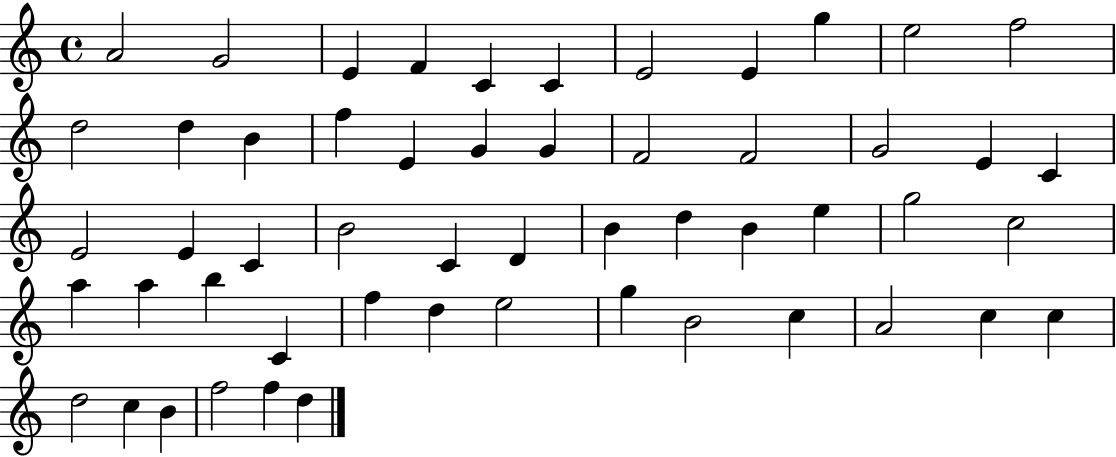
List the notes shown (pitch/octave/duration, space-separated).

A4/h G4/h E4/q F4/q C4/q C4/q E4/h E4/q G5/q E5/h F5/h D5/h D5/q B4/q F5/q E4/q G4/q G4/q F4/h F4/h G4/h E4/q C4/q E4/h E4/q C4/q B4/h C4/q D4/q B4/q D5/q B4/q E5/q G5/h C5/h A5/q A5/q B5/q C4/q F5/q D5/q E5/h G5/q B4/h C5/q A4/h C5/q C5/q D5/h C5/q B4/q F5/h F5/q D5/q